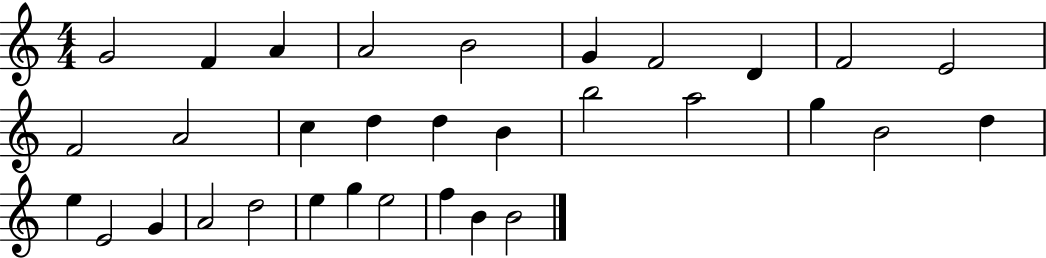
{
  \clef treble
  \numericTimeSignature
  \time 4/4
  \key c \major
  g'2 f'4 a'4 | a'2 b'2 | g'4 f'2 d'4 | f'2 e'2 | \break f'2 a'2 | c''4 d''4 d''4 b'4 | b''2 a''2 | g''4 b'2 d''4 | \break e''4 e'2 g'4 | a'2 d''2 | e''4 g''4 e''2 | f''4 b'4 b'2 | \break \bar "|."
}